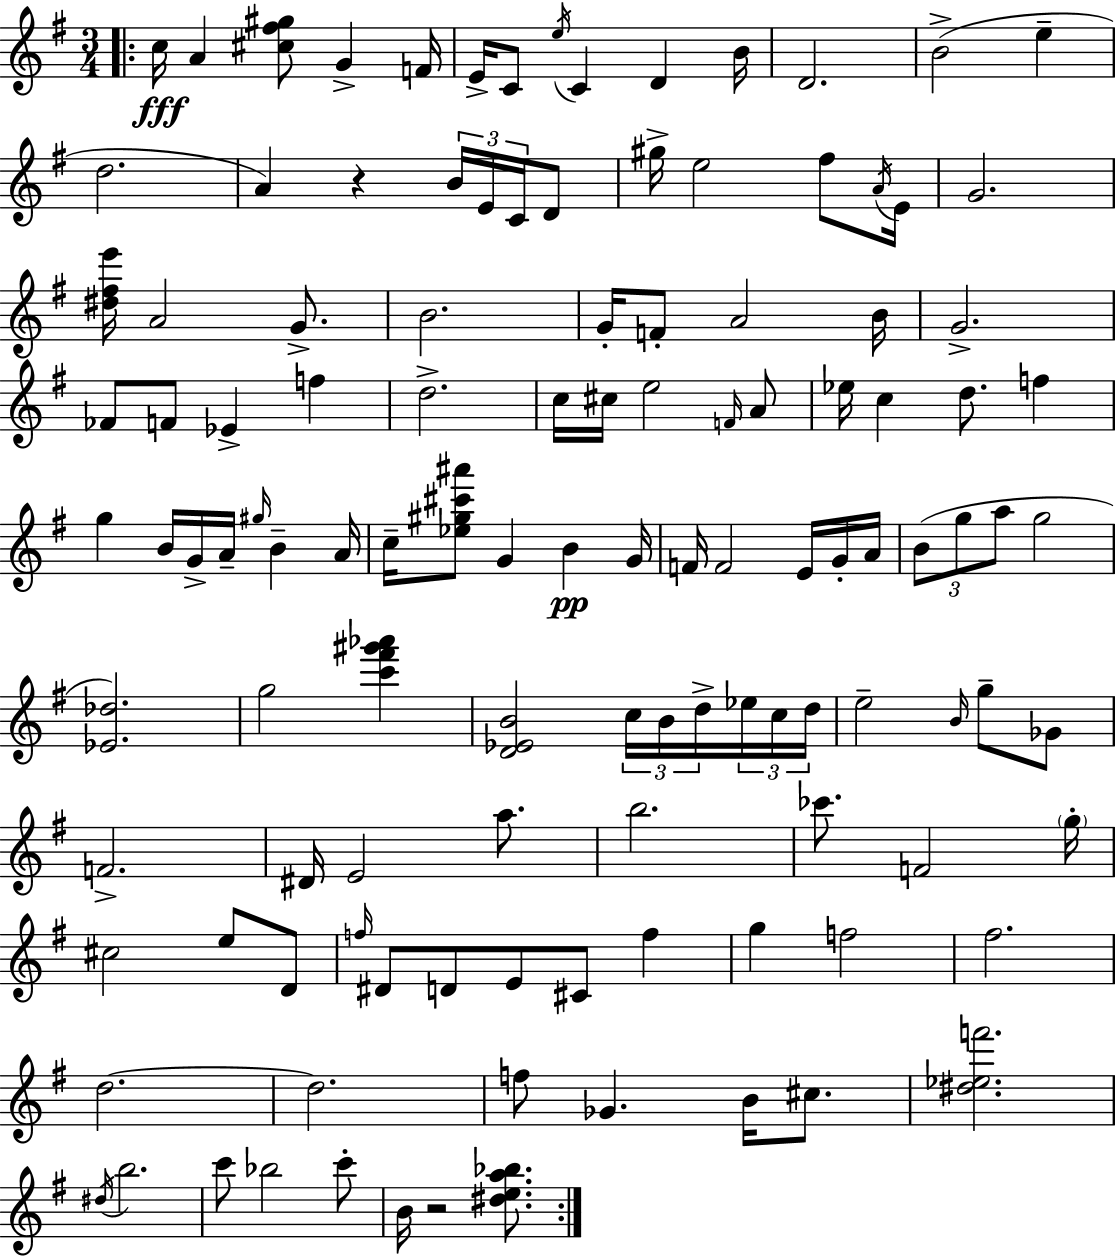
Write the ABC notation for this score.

X:1
T:
M:3/4
L:1/8
K:Em
|: !fff!c/2 A2 [^cf^g] !accent!=G2 =F/2 | !accent!E/2 C {/e/2} C2 D2 B/2 | D6 | (!accent!B4 !tenuto!e2 |
d6 | A2) z2 (3B/2 E/2 C/2 D | !accent!^g/2 e4 f {/A/2} E/2 | G6 |
[^dfe']/2 A4 !accent!G3/2 | B6 | .G/2 .=F A4 B/2 | !accent!G6 |
_F =F !accent!_E2 =f2 | !accent!d6 | c/2 ^c/2 e4 {=F/2} A | _e/2 c2 d3/2 =f2 |
g2 B/2 !accent!G/2 !tenuto!A/2 {^g/2} !tenuto!B2 A/2 | !tenuto!c/2 [_e^g^c'^a'] =G2 !pp!B2 =G/2 | =F/2 =F4 E/2 .G/2 A/2 | (3(B g a g4 |
[_E_d]6) | g4 [c'f'^g'_a']2 | [D_EB]4 (3c/2 B/2 !accent!d/2 (3_e/2 c/2 d/2 | !tenuto!e4 {B/2} !tenuto!g _G |
!accent!=F6 | ^D/2 E4 a3/2 | b6 | _c'3/2 =F4 .g/2 |
^c4 e D | {=f/2} ^D =D E ^C =f2 | g2 =f4 | f6 |
d6- | d6 | =f _G3 B/2 ^c3/2 | [^d_e=f']6 |
{/^d/2} b6 | c' _b4 .c' | B/2 z4 [^dea_b]3/2 :|